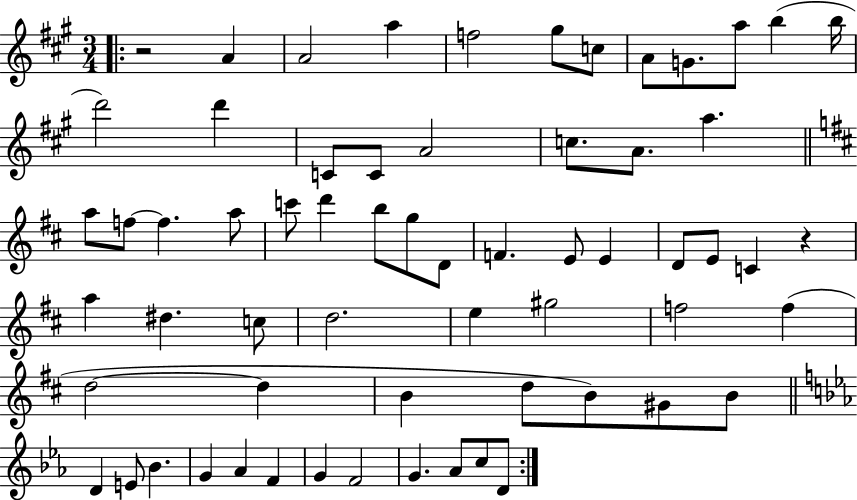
X:1
T:
M:3/4
L:1/8
K:A
|: z4 A2 | A4 a2 | =f4 g =c | A =G3/2 a (b2 b/2 |
d'4) d'2 | =C =C A4 | =c3/2 A3/2 a3 ||
K:D
a =f- =f3 a | =c' d'2 b g D | =F3 E E2 | D E =C2 z2 |
a2 ^d3 =c | d6 | e2 ^g4 | =f4 (=f2 |
d4- d2 | B2 d B) ^G B ||
K:Eb
D2 =E B3 | G2 A2 F2 | G2 F4 | G3 A c D :|